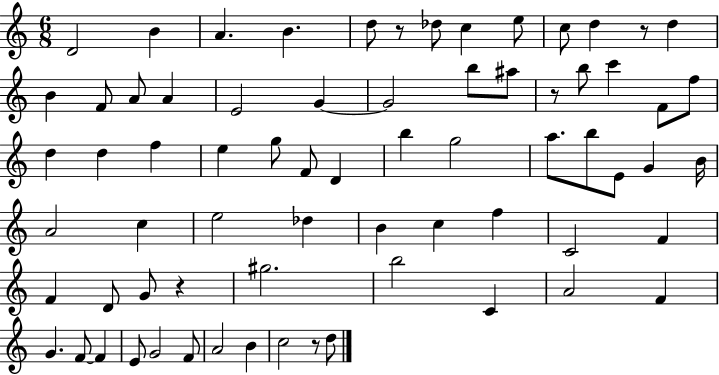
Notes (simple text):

D4/h B4/q A4/q. B4/q. D5/e R/e Db5/e C5/q E5/e C5/e D5/q R/e D5/q B4/q F4/e A4/e A4/q E4/h G4/q G4/h B5/e A#5/e R/e B5/e C6/q F4/e F5/e D5/q D5/q F5/q E5/q G5/e F4/e D4/q B5/q G5/h A5/e. B5/e E4/e G4/q B4/s A4/h C5/q E5/h Db5/q B4/q C5/q F5/q C4/h F4/q F4/q D4/e G4/e R/q G#5/h. B5/h C4/q A4/h F4/q G4/q. F4/e F4/q E4/e G4/h F4/e A4/h B4/q C5/h R/e D5/e